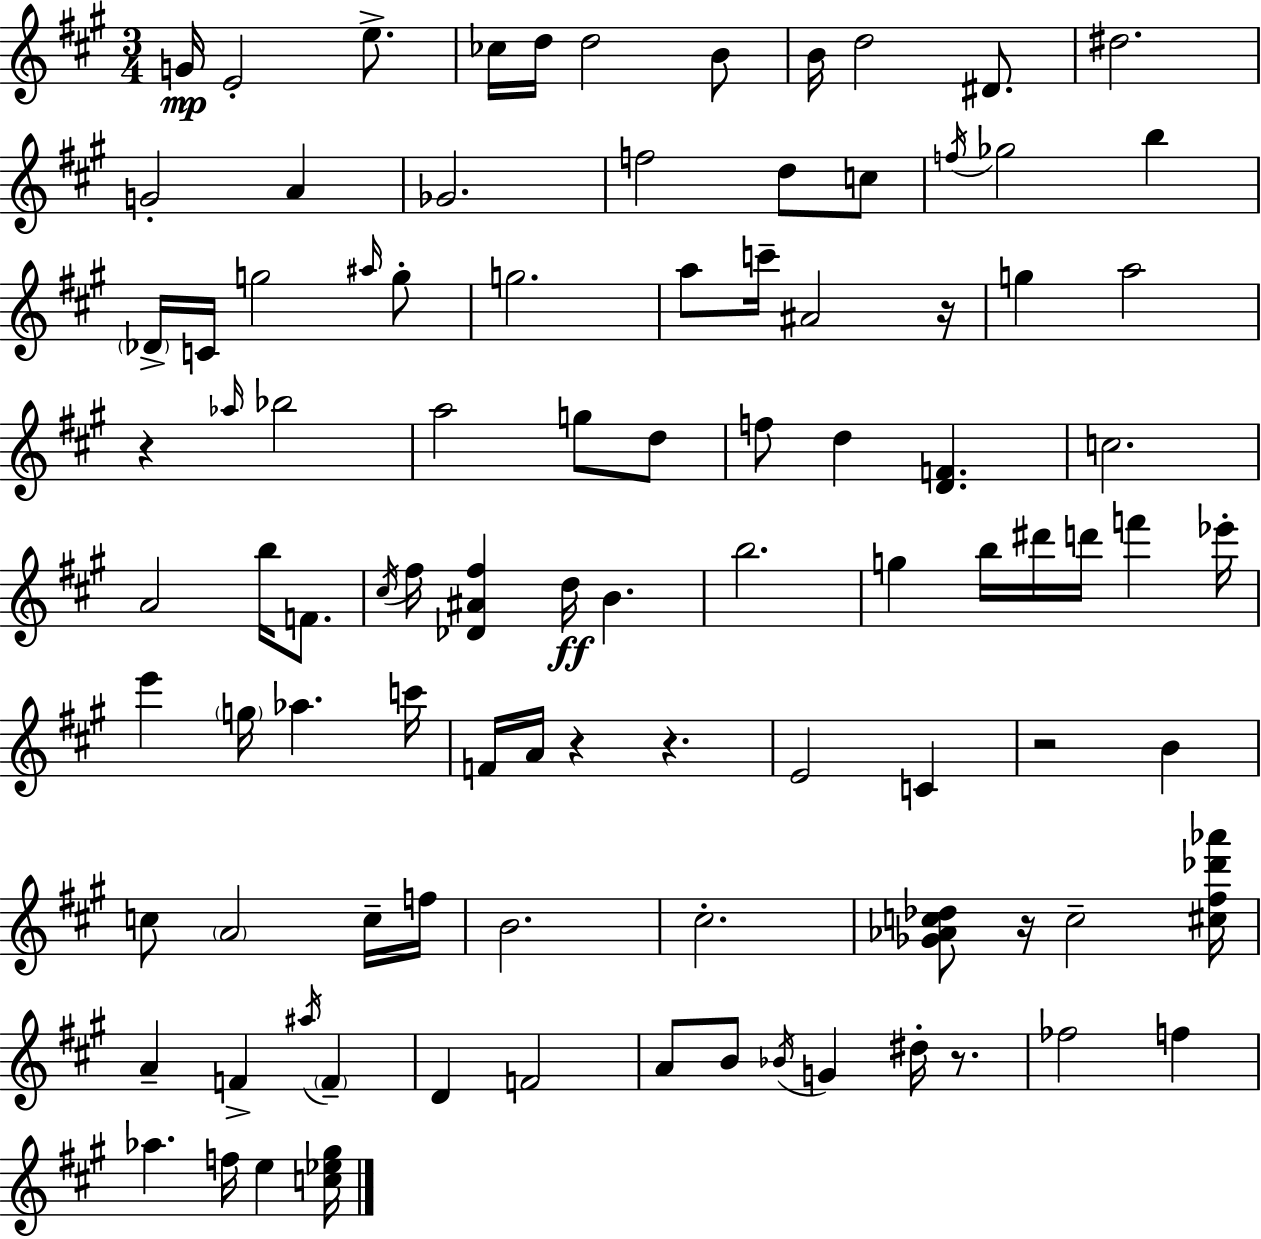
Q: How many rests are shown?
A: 7